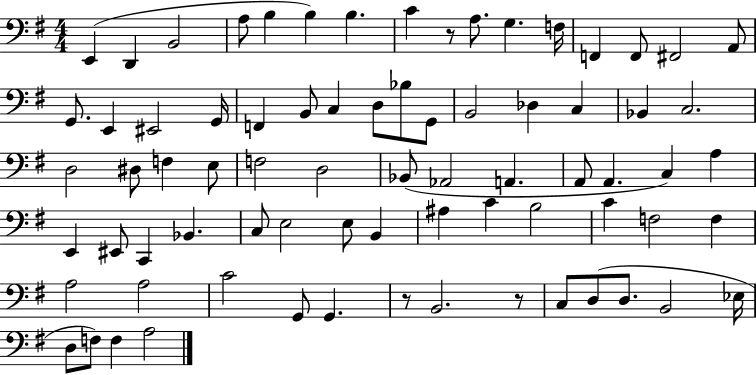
{
  \clef bass
  \numericTimeSignature
  \time 4/4
  \key g \major
  e,4( d,4 b,2 | a8 b4 b4) b4. | c'4 r8 a8. g4. f16 | f,4 f,8 fis,2 a,8 | \break g,8. e,4 eis,2 g,16 | f,4 b,8 c4 d8 bes8 g,8 | b,2 des4 c4 | bes,4 c2. | \break d2 dis8 f4 e8 | f2 d2 | bes,8( aes,2 a,4. | a,8 a,4. c4) a4 | \break e,4 eis,8 c,4 bes,4. | c8 e2 e8 b,4 | ais4 c'4 b2 | c'4 f2 f4 | \break a2 a2 | c'2 g,8 g,4. | r8 b,2. r8 | c8 d8( d8. b,2 ees16 | \break d8 f8) f4 a2 | \bar "|."
}